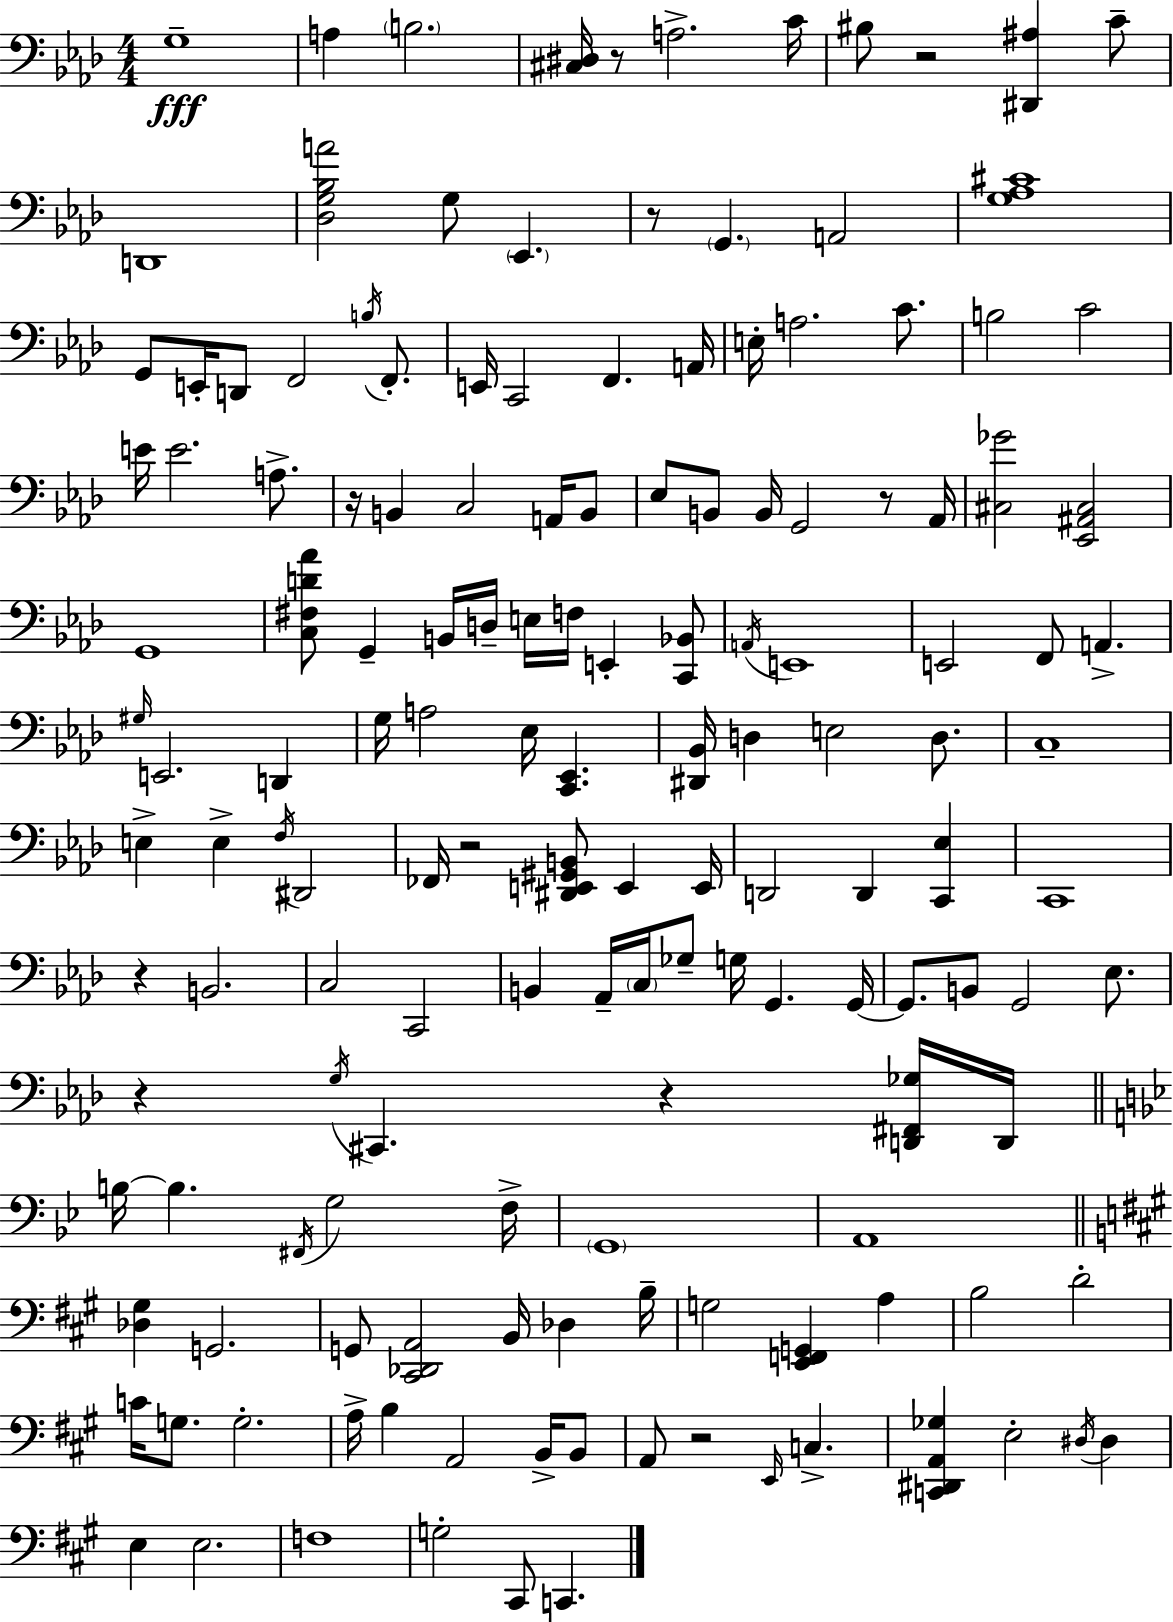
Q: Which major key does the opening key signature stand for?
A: Ab major